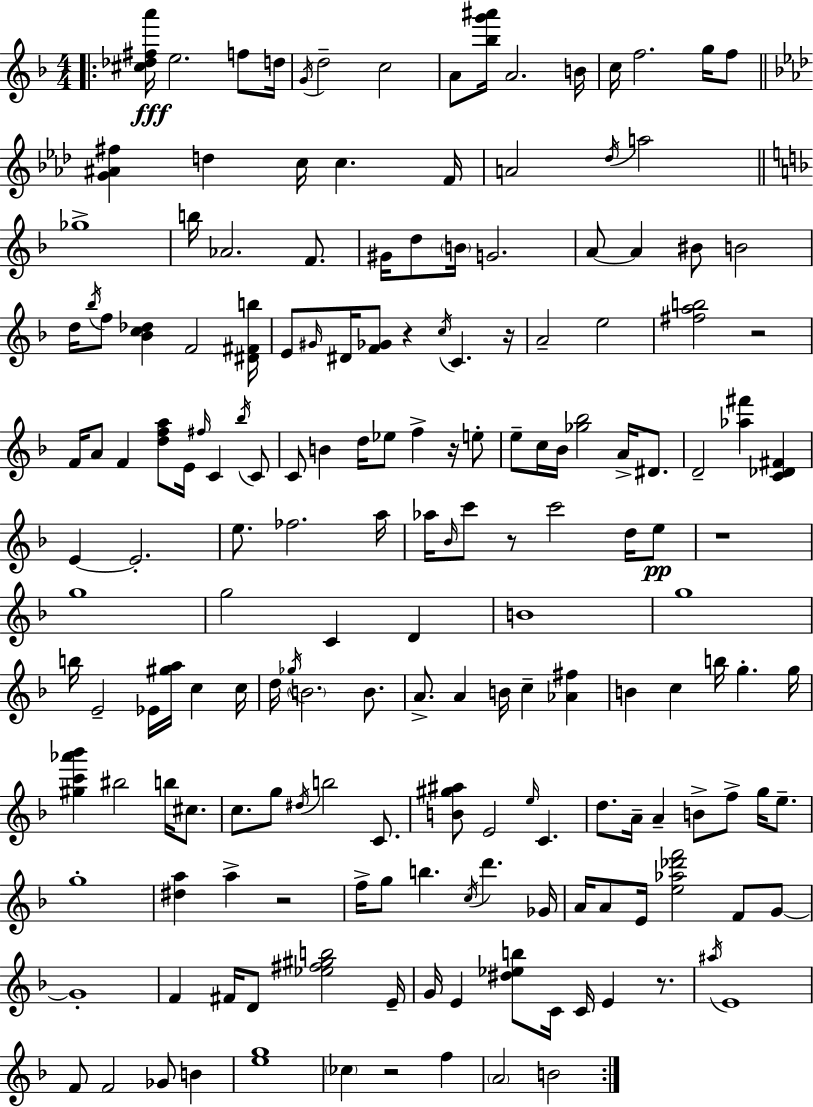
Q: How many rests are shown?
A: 9